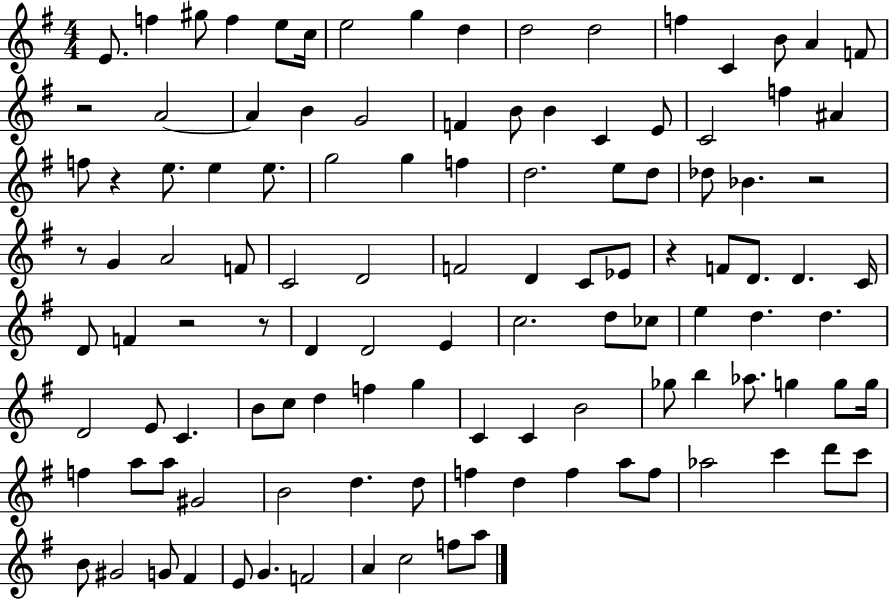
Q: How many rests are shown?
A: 7